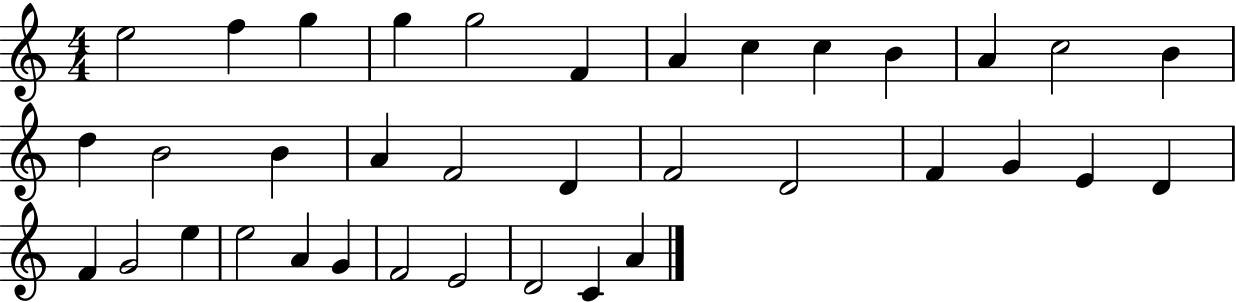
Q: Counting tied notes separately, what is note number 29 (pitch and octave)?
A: E5